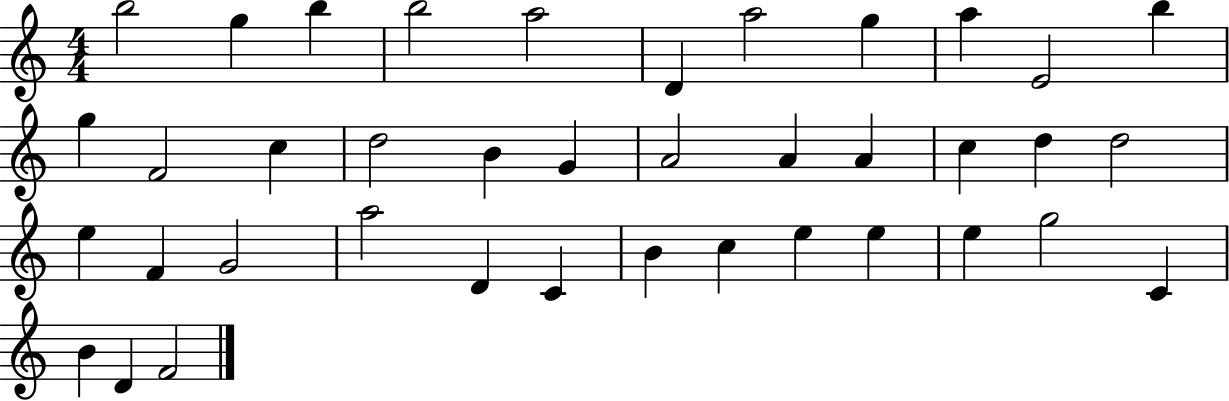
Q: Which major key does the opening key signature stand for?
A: C major